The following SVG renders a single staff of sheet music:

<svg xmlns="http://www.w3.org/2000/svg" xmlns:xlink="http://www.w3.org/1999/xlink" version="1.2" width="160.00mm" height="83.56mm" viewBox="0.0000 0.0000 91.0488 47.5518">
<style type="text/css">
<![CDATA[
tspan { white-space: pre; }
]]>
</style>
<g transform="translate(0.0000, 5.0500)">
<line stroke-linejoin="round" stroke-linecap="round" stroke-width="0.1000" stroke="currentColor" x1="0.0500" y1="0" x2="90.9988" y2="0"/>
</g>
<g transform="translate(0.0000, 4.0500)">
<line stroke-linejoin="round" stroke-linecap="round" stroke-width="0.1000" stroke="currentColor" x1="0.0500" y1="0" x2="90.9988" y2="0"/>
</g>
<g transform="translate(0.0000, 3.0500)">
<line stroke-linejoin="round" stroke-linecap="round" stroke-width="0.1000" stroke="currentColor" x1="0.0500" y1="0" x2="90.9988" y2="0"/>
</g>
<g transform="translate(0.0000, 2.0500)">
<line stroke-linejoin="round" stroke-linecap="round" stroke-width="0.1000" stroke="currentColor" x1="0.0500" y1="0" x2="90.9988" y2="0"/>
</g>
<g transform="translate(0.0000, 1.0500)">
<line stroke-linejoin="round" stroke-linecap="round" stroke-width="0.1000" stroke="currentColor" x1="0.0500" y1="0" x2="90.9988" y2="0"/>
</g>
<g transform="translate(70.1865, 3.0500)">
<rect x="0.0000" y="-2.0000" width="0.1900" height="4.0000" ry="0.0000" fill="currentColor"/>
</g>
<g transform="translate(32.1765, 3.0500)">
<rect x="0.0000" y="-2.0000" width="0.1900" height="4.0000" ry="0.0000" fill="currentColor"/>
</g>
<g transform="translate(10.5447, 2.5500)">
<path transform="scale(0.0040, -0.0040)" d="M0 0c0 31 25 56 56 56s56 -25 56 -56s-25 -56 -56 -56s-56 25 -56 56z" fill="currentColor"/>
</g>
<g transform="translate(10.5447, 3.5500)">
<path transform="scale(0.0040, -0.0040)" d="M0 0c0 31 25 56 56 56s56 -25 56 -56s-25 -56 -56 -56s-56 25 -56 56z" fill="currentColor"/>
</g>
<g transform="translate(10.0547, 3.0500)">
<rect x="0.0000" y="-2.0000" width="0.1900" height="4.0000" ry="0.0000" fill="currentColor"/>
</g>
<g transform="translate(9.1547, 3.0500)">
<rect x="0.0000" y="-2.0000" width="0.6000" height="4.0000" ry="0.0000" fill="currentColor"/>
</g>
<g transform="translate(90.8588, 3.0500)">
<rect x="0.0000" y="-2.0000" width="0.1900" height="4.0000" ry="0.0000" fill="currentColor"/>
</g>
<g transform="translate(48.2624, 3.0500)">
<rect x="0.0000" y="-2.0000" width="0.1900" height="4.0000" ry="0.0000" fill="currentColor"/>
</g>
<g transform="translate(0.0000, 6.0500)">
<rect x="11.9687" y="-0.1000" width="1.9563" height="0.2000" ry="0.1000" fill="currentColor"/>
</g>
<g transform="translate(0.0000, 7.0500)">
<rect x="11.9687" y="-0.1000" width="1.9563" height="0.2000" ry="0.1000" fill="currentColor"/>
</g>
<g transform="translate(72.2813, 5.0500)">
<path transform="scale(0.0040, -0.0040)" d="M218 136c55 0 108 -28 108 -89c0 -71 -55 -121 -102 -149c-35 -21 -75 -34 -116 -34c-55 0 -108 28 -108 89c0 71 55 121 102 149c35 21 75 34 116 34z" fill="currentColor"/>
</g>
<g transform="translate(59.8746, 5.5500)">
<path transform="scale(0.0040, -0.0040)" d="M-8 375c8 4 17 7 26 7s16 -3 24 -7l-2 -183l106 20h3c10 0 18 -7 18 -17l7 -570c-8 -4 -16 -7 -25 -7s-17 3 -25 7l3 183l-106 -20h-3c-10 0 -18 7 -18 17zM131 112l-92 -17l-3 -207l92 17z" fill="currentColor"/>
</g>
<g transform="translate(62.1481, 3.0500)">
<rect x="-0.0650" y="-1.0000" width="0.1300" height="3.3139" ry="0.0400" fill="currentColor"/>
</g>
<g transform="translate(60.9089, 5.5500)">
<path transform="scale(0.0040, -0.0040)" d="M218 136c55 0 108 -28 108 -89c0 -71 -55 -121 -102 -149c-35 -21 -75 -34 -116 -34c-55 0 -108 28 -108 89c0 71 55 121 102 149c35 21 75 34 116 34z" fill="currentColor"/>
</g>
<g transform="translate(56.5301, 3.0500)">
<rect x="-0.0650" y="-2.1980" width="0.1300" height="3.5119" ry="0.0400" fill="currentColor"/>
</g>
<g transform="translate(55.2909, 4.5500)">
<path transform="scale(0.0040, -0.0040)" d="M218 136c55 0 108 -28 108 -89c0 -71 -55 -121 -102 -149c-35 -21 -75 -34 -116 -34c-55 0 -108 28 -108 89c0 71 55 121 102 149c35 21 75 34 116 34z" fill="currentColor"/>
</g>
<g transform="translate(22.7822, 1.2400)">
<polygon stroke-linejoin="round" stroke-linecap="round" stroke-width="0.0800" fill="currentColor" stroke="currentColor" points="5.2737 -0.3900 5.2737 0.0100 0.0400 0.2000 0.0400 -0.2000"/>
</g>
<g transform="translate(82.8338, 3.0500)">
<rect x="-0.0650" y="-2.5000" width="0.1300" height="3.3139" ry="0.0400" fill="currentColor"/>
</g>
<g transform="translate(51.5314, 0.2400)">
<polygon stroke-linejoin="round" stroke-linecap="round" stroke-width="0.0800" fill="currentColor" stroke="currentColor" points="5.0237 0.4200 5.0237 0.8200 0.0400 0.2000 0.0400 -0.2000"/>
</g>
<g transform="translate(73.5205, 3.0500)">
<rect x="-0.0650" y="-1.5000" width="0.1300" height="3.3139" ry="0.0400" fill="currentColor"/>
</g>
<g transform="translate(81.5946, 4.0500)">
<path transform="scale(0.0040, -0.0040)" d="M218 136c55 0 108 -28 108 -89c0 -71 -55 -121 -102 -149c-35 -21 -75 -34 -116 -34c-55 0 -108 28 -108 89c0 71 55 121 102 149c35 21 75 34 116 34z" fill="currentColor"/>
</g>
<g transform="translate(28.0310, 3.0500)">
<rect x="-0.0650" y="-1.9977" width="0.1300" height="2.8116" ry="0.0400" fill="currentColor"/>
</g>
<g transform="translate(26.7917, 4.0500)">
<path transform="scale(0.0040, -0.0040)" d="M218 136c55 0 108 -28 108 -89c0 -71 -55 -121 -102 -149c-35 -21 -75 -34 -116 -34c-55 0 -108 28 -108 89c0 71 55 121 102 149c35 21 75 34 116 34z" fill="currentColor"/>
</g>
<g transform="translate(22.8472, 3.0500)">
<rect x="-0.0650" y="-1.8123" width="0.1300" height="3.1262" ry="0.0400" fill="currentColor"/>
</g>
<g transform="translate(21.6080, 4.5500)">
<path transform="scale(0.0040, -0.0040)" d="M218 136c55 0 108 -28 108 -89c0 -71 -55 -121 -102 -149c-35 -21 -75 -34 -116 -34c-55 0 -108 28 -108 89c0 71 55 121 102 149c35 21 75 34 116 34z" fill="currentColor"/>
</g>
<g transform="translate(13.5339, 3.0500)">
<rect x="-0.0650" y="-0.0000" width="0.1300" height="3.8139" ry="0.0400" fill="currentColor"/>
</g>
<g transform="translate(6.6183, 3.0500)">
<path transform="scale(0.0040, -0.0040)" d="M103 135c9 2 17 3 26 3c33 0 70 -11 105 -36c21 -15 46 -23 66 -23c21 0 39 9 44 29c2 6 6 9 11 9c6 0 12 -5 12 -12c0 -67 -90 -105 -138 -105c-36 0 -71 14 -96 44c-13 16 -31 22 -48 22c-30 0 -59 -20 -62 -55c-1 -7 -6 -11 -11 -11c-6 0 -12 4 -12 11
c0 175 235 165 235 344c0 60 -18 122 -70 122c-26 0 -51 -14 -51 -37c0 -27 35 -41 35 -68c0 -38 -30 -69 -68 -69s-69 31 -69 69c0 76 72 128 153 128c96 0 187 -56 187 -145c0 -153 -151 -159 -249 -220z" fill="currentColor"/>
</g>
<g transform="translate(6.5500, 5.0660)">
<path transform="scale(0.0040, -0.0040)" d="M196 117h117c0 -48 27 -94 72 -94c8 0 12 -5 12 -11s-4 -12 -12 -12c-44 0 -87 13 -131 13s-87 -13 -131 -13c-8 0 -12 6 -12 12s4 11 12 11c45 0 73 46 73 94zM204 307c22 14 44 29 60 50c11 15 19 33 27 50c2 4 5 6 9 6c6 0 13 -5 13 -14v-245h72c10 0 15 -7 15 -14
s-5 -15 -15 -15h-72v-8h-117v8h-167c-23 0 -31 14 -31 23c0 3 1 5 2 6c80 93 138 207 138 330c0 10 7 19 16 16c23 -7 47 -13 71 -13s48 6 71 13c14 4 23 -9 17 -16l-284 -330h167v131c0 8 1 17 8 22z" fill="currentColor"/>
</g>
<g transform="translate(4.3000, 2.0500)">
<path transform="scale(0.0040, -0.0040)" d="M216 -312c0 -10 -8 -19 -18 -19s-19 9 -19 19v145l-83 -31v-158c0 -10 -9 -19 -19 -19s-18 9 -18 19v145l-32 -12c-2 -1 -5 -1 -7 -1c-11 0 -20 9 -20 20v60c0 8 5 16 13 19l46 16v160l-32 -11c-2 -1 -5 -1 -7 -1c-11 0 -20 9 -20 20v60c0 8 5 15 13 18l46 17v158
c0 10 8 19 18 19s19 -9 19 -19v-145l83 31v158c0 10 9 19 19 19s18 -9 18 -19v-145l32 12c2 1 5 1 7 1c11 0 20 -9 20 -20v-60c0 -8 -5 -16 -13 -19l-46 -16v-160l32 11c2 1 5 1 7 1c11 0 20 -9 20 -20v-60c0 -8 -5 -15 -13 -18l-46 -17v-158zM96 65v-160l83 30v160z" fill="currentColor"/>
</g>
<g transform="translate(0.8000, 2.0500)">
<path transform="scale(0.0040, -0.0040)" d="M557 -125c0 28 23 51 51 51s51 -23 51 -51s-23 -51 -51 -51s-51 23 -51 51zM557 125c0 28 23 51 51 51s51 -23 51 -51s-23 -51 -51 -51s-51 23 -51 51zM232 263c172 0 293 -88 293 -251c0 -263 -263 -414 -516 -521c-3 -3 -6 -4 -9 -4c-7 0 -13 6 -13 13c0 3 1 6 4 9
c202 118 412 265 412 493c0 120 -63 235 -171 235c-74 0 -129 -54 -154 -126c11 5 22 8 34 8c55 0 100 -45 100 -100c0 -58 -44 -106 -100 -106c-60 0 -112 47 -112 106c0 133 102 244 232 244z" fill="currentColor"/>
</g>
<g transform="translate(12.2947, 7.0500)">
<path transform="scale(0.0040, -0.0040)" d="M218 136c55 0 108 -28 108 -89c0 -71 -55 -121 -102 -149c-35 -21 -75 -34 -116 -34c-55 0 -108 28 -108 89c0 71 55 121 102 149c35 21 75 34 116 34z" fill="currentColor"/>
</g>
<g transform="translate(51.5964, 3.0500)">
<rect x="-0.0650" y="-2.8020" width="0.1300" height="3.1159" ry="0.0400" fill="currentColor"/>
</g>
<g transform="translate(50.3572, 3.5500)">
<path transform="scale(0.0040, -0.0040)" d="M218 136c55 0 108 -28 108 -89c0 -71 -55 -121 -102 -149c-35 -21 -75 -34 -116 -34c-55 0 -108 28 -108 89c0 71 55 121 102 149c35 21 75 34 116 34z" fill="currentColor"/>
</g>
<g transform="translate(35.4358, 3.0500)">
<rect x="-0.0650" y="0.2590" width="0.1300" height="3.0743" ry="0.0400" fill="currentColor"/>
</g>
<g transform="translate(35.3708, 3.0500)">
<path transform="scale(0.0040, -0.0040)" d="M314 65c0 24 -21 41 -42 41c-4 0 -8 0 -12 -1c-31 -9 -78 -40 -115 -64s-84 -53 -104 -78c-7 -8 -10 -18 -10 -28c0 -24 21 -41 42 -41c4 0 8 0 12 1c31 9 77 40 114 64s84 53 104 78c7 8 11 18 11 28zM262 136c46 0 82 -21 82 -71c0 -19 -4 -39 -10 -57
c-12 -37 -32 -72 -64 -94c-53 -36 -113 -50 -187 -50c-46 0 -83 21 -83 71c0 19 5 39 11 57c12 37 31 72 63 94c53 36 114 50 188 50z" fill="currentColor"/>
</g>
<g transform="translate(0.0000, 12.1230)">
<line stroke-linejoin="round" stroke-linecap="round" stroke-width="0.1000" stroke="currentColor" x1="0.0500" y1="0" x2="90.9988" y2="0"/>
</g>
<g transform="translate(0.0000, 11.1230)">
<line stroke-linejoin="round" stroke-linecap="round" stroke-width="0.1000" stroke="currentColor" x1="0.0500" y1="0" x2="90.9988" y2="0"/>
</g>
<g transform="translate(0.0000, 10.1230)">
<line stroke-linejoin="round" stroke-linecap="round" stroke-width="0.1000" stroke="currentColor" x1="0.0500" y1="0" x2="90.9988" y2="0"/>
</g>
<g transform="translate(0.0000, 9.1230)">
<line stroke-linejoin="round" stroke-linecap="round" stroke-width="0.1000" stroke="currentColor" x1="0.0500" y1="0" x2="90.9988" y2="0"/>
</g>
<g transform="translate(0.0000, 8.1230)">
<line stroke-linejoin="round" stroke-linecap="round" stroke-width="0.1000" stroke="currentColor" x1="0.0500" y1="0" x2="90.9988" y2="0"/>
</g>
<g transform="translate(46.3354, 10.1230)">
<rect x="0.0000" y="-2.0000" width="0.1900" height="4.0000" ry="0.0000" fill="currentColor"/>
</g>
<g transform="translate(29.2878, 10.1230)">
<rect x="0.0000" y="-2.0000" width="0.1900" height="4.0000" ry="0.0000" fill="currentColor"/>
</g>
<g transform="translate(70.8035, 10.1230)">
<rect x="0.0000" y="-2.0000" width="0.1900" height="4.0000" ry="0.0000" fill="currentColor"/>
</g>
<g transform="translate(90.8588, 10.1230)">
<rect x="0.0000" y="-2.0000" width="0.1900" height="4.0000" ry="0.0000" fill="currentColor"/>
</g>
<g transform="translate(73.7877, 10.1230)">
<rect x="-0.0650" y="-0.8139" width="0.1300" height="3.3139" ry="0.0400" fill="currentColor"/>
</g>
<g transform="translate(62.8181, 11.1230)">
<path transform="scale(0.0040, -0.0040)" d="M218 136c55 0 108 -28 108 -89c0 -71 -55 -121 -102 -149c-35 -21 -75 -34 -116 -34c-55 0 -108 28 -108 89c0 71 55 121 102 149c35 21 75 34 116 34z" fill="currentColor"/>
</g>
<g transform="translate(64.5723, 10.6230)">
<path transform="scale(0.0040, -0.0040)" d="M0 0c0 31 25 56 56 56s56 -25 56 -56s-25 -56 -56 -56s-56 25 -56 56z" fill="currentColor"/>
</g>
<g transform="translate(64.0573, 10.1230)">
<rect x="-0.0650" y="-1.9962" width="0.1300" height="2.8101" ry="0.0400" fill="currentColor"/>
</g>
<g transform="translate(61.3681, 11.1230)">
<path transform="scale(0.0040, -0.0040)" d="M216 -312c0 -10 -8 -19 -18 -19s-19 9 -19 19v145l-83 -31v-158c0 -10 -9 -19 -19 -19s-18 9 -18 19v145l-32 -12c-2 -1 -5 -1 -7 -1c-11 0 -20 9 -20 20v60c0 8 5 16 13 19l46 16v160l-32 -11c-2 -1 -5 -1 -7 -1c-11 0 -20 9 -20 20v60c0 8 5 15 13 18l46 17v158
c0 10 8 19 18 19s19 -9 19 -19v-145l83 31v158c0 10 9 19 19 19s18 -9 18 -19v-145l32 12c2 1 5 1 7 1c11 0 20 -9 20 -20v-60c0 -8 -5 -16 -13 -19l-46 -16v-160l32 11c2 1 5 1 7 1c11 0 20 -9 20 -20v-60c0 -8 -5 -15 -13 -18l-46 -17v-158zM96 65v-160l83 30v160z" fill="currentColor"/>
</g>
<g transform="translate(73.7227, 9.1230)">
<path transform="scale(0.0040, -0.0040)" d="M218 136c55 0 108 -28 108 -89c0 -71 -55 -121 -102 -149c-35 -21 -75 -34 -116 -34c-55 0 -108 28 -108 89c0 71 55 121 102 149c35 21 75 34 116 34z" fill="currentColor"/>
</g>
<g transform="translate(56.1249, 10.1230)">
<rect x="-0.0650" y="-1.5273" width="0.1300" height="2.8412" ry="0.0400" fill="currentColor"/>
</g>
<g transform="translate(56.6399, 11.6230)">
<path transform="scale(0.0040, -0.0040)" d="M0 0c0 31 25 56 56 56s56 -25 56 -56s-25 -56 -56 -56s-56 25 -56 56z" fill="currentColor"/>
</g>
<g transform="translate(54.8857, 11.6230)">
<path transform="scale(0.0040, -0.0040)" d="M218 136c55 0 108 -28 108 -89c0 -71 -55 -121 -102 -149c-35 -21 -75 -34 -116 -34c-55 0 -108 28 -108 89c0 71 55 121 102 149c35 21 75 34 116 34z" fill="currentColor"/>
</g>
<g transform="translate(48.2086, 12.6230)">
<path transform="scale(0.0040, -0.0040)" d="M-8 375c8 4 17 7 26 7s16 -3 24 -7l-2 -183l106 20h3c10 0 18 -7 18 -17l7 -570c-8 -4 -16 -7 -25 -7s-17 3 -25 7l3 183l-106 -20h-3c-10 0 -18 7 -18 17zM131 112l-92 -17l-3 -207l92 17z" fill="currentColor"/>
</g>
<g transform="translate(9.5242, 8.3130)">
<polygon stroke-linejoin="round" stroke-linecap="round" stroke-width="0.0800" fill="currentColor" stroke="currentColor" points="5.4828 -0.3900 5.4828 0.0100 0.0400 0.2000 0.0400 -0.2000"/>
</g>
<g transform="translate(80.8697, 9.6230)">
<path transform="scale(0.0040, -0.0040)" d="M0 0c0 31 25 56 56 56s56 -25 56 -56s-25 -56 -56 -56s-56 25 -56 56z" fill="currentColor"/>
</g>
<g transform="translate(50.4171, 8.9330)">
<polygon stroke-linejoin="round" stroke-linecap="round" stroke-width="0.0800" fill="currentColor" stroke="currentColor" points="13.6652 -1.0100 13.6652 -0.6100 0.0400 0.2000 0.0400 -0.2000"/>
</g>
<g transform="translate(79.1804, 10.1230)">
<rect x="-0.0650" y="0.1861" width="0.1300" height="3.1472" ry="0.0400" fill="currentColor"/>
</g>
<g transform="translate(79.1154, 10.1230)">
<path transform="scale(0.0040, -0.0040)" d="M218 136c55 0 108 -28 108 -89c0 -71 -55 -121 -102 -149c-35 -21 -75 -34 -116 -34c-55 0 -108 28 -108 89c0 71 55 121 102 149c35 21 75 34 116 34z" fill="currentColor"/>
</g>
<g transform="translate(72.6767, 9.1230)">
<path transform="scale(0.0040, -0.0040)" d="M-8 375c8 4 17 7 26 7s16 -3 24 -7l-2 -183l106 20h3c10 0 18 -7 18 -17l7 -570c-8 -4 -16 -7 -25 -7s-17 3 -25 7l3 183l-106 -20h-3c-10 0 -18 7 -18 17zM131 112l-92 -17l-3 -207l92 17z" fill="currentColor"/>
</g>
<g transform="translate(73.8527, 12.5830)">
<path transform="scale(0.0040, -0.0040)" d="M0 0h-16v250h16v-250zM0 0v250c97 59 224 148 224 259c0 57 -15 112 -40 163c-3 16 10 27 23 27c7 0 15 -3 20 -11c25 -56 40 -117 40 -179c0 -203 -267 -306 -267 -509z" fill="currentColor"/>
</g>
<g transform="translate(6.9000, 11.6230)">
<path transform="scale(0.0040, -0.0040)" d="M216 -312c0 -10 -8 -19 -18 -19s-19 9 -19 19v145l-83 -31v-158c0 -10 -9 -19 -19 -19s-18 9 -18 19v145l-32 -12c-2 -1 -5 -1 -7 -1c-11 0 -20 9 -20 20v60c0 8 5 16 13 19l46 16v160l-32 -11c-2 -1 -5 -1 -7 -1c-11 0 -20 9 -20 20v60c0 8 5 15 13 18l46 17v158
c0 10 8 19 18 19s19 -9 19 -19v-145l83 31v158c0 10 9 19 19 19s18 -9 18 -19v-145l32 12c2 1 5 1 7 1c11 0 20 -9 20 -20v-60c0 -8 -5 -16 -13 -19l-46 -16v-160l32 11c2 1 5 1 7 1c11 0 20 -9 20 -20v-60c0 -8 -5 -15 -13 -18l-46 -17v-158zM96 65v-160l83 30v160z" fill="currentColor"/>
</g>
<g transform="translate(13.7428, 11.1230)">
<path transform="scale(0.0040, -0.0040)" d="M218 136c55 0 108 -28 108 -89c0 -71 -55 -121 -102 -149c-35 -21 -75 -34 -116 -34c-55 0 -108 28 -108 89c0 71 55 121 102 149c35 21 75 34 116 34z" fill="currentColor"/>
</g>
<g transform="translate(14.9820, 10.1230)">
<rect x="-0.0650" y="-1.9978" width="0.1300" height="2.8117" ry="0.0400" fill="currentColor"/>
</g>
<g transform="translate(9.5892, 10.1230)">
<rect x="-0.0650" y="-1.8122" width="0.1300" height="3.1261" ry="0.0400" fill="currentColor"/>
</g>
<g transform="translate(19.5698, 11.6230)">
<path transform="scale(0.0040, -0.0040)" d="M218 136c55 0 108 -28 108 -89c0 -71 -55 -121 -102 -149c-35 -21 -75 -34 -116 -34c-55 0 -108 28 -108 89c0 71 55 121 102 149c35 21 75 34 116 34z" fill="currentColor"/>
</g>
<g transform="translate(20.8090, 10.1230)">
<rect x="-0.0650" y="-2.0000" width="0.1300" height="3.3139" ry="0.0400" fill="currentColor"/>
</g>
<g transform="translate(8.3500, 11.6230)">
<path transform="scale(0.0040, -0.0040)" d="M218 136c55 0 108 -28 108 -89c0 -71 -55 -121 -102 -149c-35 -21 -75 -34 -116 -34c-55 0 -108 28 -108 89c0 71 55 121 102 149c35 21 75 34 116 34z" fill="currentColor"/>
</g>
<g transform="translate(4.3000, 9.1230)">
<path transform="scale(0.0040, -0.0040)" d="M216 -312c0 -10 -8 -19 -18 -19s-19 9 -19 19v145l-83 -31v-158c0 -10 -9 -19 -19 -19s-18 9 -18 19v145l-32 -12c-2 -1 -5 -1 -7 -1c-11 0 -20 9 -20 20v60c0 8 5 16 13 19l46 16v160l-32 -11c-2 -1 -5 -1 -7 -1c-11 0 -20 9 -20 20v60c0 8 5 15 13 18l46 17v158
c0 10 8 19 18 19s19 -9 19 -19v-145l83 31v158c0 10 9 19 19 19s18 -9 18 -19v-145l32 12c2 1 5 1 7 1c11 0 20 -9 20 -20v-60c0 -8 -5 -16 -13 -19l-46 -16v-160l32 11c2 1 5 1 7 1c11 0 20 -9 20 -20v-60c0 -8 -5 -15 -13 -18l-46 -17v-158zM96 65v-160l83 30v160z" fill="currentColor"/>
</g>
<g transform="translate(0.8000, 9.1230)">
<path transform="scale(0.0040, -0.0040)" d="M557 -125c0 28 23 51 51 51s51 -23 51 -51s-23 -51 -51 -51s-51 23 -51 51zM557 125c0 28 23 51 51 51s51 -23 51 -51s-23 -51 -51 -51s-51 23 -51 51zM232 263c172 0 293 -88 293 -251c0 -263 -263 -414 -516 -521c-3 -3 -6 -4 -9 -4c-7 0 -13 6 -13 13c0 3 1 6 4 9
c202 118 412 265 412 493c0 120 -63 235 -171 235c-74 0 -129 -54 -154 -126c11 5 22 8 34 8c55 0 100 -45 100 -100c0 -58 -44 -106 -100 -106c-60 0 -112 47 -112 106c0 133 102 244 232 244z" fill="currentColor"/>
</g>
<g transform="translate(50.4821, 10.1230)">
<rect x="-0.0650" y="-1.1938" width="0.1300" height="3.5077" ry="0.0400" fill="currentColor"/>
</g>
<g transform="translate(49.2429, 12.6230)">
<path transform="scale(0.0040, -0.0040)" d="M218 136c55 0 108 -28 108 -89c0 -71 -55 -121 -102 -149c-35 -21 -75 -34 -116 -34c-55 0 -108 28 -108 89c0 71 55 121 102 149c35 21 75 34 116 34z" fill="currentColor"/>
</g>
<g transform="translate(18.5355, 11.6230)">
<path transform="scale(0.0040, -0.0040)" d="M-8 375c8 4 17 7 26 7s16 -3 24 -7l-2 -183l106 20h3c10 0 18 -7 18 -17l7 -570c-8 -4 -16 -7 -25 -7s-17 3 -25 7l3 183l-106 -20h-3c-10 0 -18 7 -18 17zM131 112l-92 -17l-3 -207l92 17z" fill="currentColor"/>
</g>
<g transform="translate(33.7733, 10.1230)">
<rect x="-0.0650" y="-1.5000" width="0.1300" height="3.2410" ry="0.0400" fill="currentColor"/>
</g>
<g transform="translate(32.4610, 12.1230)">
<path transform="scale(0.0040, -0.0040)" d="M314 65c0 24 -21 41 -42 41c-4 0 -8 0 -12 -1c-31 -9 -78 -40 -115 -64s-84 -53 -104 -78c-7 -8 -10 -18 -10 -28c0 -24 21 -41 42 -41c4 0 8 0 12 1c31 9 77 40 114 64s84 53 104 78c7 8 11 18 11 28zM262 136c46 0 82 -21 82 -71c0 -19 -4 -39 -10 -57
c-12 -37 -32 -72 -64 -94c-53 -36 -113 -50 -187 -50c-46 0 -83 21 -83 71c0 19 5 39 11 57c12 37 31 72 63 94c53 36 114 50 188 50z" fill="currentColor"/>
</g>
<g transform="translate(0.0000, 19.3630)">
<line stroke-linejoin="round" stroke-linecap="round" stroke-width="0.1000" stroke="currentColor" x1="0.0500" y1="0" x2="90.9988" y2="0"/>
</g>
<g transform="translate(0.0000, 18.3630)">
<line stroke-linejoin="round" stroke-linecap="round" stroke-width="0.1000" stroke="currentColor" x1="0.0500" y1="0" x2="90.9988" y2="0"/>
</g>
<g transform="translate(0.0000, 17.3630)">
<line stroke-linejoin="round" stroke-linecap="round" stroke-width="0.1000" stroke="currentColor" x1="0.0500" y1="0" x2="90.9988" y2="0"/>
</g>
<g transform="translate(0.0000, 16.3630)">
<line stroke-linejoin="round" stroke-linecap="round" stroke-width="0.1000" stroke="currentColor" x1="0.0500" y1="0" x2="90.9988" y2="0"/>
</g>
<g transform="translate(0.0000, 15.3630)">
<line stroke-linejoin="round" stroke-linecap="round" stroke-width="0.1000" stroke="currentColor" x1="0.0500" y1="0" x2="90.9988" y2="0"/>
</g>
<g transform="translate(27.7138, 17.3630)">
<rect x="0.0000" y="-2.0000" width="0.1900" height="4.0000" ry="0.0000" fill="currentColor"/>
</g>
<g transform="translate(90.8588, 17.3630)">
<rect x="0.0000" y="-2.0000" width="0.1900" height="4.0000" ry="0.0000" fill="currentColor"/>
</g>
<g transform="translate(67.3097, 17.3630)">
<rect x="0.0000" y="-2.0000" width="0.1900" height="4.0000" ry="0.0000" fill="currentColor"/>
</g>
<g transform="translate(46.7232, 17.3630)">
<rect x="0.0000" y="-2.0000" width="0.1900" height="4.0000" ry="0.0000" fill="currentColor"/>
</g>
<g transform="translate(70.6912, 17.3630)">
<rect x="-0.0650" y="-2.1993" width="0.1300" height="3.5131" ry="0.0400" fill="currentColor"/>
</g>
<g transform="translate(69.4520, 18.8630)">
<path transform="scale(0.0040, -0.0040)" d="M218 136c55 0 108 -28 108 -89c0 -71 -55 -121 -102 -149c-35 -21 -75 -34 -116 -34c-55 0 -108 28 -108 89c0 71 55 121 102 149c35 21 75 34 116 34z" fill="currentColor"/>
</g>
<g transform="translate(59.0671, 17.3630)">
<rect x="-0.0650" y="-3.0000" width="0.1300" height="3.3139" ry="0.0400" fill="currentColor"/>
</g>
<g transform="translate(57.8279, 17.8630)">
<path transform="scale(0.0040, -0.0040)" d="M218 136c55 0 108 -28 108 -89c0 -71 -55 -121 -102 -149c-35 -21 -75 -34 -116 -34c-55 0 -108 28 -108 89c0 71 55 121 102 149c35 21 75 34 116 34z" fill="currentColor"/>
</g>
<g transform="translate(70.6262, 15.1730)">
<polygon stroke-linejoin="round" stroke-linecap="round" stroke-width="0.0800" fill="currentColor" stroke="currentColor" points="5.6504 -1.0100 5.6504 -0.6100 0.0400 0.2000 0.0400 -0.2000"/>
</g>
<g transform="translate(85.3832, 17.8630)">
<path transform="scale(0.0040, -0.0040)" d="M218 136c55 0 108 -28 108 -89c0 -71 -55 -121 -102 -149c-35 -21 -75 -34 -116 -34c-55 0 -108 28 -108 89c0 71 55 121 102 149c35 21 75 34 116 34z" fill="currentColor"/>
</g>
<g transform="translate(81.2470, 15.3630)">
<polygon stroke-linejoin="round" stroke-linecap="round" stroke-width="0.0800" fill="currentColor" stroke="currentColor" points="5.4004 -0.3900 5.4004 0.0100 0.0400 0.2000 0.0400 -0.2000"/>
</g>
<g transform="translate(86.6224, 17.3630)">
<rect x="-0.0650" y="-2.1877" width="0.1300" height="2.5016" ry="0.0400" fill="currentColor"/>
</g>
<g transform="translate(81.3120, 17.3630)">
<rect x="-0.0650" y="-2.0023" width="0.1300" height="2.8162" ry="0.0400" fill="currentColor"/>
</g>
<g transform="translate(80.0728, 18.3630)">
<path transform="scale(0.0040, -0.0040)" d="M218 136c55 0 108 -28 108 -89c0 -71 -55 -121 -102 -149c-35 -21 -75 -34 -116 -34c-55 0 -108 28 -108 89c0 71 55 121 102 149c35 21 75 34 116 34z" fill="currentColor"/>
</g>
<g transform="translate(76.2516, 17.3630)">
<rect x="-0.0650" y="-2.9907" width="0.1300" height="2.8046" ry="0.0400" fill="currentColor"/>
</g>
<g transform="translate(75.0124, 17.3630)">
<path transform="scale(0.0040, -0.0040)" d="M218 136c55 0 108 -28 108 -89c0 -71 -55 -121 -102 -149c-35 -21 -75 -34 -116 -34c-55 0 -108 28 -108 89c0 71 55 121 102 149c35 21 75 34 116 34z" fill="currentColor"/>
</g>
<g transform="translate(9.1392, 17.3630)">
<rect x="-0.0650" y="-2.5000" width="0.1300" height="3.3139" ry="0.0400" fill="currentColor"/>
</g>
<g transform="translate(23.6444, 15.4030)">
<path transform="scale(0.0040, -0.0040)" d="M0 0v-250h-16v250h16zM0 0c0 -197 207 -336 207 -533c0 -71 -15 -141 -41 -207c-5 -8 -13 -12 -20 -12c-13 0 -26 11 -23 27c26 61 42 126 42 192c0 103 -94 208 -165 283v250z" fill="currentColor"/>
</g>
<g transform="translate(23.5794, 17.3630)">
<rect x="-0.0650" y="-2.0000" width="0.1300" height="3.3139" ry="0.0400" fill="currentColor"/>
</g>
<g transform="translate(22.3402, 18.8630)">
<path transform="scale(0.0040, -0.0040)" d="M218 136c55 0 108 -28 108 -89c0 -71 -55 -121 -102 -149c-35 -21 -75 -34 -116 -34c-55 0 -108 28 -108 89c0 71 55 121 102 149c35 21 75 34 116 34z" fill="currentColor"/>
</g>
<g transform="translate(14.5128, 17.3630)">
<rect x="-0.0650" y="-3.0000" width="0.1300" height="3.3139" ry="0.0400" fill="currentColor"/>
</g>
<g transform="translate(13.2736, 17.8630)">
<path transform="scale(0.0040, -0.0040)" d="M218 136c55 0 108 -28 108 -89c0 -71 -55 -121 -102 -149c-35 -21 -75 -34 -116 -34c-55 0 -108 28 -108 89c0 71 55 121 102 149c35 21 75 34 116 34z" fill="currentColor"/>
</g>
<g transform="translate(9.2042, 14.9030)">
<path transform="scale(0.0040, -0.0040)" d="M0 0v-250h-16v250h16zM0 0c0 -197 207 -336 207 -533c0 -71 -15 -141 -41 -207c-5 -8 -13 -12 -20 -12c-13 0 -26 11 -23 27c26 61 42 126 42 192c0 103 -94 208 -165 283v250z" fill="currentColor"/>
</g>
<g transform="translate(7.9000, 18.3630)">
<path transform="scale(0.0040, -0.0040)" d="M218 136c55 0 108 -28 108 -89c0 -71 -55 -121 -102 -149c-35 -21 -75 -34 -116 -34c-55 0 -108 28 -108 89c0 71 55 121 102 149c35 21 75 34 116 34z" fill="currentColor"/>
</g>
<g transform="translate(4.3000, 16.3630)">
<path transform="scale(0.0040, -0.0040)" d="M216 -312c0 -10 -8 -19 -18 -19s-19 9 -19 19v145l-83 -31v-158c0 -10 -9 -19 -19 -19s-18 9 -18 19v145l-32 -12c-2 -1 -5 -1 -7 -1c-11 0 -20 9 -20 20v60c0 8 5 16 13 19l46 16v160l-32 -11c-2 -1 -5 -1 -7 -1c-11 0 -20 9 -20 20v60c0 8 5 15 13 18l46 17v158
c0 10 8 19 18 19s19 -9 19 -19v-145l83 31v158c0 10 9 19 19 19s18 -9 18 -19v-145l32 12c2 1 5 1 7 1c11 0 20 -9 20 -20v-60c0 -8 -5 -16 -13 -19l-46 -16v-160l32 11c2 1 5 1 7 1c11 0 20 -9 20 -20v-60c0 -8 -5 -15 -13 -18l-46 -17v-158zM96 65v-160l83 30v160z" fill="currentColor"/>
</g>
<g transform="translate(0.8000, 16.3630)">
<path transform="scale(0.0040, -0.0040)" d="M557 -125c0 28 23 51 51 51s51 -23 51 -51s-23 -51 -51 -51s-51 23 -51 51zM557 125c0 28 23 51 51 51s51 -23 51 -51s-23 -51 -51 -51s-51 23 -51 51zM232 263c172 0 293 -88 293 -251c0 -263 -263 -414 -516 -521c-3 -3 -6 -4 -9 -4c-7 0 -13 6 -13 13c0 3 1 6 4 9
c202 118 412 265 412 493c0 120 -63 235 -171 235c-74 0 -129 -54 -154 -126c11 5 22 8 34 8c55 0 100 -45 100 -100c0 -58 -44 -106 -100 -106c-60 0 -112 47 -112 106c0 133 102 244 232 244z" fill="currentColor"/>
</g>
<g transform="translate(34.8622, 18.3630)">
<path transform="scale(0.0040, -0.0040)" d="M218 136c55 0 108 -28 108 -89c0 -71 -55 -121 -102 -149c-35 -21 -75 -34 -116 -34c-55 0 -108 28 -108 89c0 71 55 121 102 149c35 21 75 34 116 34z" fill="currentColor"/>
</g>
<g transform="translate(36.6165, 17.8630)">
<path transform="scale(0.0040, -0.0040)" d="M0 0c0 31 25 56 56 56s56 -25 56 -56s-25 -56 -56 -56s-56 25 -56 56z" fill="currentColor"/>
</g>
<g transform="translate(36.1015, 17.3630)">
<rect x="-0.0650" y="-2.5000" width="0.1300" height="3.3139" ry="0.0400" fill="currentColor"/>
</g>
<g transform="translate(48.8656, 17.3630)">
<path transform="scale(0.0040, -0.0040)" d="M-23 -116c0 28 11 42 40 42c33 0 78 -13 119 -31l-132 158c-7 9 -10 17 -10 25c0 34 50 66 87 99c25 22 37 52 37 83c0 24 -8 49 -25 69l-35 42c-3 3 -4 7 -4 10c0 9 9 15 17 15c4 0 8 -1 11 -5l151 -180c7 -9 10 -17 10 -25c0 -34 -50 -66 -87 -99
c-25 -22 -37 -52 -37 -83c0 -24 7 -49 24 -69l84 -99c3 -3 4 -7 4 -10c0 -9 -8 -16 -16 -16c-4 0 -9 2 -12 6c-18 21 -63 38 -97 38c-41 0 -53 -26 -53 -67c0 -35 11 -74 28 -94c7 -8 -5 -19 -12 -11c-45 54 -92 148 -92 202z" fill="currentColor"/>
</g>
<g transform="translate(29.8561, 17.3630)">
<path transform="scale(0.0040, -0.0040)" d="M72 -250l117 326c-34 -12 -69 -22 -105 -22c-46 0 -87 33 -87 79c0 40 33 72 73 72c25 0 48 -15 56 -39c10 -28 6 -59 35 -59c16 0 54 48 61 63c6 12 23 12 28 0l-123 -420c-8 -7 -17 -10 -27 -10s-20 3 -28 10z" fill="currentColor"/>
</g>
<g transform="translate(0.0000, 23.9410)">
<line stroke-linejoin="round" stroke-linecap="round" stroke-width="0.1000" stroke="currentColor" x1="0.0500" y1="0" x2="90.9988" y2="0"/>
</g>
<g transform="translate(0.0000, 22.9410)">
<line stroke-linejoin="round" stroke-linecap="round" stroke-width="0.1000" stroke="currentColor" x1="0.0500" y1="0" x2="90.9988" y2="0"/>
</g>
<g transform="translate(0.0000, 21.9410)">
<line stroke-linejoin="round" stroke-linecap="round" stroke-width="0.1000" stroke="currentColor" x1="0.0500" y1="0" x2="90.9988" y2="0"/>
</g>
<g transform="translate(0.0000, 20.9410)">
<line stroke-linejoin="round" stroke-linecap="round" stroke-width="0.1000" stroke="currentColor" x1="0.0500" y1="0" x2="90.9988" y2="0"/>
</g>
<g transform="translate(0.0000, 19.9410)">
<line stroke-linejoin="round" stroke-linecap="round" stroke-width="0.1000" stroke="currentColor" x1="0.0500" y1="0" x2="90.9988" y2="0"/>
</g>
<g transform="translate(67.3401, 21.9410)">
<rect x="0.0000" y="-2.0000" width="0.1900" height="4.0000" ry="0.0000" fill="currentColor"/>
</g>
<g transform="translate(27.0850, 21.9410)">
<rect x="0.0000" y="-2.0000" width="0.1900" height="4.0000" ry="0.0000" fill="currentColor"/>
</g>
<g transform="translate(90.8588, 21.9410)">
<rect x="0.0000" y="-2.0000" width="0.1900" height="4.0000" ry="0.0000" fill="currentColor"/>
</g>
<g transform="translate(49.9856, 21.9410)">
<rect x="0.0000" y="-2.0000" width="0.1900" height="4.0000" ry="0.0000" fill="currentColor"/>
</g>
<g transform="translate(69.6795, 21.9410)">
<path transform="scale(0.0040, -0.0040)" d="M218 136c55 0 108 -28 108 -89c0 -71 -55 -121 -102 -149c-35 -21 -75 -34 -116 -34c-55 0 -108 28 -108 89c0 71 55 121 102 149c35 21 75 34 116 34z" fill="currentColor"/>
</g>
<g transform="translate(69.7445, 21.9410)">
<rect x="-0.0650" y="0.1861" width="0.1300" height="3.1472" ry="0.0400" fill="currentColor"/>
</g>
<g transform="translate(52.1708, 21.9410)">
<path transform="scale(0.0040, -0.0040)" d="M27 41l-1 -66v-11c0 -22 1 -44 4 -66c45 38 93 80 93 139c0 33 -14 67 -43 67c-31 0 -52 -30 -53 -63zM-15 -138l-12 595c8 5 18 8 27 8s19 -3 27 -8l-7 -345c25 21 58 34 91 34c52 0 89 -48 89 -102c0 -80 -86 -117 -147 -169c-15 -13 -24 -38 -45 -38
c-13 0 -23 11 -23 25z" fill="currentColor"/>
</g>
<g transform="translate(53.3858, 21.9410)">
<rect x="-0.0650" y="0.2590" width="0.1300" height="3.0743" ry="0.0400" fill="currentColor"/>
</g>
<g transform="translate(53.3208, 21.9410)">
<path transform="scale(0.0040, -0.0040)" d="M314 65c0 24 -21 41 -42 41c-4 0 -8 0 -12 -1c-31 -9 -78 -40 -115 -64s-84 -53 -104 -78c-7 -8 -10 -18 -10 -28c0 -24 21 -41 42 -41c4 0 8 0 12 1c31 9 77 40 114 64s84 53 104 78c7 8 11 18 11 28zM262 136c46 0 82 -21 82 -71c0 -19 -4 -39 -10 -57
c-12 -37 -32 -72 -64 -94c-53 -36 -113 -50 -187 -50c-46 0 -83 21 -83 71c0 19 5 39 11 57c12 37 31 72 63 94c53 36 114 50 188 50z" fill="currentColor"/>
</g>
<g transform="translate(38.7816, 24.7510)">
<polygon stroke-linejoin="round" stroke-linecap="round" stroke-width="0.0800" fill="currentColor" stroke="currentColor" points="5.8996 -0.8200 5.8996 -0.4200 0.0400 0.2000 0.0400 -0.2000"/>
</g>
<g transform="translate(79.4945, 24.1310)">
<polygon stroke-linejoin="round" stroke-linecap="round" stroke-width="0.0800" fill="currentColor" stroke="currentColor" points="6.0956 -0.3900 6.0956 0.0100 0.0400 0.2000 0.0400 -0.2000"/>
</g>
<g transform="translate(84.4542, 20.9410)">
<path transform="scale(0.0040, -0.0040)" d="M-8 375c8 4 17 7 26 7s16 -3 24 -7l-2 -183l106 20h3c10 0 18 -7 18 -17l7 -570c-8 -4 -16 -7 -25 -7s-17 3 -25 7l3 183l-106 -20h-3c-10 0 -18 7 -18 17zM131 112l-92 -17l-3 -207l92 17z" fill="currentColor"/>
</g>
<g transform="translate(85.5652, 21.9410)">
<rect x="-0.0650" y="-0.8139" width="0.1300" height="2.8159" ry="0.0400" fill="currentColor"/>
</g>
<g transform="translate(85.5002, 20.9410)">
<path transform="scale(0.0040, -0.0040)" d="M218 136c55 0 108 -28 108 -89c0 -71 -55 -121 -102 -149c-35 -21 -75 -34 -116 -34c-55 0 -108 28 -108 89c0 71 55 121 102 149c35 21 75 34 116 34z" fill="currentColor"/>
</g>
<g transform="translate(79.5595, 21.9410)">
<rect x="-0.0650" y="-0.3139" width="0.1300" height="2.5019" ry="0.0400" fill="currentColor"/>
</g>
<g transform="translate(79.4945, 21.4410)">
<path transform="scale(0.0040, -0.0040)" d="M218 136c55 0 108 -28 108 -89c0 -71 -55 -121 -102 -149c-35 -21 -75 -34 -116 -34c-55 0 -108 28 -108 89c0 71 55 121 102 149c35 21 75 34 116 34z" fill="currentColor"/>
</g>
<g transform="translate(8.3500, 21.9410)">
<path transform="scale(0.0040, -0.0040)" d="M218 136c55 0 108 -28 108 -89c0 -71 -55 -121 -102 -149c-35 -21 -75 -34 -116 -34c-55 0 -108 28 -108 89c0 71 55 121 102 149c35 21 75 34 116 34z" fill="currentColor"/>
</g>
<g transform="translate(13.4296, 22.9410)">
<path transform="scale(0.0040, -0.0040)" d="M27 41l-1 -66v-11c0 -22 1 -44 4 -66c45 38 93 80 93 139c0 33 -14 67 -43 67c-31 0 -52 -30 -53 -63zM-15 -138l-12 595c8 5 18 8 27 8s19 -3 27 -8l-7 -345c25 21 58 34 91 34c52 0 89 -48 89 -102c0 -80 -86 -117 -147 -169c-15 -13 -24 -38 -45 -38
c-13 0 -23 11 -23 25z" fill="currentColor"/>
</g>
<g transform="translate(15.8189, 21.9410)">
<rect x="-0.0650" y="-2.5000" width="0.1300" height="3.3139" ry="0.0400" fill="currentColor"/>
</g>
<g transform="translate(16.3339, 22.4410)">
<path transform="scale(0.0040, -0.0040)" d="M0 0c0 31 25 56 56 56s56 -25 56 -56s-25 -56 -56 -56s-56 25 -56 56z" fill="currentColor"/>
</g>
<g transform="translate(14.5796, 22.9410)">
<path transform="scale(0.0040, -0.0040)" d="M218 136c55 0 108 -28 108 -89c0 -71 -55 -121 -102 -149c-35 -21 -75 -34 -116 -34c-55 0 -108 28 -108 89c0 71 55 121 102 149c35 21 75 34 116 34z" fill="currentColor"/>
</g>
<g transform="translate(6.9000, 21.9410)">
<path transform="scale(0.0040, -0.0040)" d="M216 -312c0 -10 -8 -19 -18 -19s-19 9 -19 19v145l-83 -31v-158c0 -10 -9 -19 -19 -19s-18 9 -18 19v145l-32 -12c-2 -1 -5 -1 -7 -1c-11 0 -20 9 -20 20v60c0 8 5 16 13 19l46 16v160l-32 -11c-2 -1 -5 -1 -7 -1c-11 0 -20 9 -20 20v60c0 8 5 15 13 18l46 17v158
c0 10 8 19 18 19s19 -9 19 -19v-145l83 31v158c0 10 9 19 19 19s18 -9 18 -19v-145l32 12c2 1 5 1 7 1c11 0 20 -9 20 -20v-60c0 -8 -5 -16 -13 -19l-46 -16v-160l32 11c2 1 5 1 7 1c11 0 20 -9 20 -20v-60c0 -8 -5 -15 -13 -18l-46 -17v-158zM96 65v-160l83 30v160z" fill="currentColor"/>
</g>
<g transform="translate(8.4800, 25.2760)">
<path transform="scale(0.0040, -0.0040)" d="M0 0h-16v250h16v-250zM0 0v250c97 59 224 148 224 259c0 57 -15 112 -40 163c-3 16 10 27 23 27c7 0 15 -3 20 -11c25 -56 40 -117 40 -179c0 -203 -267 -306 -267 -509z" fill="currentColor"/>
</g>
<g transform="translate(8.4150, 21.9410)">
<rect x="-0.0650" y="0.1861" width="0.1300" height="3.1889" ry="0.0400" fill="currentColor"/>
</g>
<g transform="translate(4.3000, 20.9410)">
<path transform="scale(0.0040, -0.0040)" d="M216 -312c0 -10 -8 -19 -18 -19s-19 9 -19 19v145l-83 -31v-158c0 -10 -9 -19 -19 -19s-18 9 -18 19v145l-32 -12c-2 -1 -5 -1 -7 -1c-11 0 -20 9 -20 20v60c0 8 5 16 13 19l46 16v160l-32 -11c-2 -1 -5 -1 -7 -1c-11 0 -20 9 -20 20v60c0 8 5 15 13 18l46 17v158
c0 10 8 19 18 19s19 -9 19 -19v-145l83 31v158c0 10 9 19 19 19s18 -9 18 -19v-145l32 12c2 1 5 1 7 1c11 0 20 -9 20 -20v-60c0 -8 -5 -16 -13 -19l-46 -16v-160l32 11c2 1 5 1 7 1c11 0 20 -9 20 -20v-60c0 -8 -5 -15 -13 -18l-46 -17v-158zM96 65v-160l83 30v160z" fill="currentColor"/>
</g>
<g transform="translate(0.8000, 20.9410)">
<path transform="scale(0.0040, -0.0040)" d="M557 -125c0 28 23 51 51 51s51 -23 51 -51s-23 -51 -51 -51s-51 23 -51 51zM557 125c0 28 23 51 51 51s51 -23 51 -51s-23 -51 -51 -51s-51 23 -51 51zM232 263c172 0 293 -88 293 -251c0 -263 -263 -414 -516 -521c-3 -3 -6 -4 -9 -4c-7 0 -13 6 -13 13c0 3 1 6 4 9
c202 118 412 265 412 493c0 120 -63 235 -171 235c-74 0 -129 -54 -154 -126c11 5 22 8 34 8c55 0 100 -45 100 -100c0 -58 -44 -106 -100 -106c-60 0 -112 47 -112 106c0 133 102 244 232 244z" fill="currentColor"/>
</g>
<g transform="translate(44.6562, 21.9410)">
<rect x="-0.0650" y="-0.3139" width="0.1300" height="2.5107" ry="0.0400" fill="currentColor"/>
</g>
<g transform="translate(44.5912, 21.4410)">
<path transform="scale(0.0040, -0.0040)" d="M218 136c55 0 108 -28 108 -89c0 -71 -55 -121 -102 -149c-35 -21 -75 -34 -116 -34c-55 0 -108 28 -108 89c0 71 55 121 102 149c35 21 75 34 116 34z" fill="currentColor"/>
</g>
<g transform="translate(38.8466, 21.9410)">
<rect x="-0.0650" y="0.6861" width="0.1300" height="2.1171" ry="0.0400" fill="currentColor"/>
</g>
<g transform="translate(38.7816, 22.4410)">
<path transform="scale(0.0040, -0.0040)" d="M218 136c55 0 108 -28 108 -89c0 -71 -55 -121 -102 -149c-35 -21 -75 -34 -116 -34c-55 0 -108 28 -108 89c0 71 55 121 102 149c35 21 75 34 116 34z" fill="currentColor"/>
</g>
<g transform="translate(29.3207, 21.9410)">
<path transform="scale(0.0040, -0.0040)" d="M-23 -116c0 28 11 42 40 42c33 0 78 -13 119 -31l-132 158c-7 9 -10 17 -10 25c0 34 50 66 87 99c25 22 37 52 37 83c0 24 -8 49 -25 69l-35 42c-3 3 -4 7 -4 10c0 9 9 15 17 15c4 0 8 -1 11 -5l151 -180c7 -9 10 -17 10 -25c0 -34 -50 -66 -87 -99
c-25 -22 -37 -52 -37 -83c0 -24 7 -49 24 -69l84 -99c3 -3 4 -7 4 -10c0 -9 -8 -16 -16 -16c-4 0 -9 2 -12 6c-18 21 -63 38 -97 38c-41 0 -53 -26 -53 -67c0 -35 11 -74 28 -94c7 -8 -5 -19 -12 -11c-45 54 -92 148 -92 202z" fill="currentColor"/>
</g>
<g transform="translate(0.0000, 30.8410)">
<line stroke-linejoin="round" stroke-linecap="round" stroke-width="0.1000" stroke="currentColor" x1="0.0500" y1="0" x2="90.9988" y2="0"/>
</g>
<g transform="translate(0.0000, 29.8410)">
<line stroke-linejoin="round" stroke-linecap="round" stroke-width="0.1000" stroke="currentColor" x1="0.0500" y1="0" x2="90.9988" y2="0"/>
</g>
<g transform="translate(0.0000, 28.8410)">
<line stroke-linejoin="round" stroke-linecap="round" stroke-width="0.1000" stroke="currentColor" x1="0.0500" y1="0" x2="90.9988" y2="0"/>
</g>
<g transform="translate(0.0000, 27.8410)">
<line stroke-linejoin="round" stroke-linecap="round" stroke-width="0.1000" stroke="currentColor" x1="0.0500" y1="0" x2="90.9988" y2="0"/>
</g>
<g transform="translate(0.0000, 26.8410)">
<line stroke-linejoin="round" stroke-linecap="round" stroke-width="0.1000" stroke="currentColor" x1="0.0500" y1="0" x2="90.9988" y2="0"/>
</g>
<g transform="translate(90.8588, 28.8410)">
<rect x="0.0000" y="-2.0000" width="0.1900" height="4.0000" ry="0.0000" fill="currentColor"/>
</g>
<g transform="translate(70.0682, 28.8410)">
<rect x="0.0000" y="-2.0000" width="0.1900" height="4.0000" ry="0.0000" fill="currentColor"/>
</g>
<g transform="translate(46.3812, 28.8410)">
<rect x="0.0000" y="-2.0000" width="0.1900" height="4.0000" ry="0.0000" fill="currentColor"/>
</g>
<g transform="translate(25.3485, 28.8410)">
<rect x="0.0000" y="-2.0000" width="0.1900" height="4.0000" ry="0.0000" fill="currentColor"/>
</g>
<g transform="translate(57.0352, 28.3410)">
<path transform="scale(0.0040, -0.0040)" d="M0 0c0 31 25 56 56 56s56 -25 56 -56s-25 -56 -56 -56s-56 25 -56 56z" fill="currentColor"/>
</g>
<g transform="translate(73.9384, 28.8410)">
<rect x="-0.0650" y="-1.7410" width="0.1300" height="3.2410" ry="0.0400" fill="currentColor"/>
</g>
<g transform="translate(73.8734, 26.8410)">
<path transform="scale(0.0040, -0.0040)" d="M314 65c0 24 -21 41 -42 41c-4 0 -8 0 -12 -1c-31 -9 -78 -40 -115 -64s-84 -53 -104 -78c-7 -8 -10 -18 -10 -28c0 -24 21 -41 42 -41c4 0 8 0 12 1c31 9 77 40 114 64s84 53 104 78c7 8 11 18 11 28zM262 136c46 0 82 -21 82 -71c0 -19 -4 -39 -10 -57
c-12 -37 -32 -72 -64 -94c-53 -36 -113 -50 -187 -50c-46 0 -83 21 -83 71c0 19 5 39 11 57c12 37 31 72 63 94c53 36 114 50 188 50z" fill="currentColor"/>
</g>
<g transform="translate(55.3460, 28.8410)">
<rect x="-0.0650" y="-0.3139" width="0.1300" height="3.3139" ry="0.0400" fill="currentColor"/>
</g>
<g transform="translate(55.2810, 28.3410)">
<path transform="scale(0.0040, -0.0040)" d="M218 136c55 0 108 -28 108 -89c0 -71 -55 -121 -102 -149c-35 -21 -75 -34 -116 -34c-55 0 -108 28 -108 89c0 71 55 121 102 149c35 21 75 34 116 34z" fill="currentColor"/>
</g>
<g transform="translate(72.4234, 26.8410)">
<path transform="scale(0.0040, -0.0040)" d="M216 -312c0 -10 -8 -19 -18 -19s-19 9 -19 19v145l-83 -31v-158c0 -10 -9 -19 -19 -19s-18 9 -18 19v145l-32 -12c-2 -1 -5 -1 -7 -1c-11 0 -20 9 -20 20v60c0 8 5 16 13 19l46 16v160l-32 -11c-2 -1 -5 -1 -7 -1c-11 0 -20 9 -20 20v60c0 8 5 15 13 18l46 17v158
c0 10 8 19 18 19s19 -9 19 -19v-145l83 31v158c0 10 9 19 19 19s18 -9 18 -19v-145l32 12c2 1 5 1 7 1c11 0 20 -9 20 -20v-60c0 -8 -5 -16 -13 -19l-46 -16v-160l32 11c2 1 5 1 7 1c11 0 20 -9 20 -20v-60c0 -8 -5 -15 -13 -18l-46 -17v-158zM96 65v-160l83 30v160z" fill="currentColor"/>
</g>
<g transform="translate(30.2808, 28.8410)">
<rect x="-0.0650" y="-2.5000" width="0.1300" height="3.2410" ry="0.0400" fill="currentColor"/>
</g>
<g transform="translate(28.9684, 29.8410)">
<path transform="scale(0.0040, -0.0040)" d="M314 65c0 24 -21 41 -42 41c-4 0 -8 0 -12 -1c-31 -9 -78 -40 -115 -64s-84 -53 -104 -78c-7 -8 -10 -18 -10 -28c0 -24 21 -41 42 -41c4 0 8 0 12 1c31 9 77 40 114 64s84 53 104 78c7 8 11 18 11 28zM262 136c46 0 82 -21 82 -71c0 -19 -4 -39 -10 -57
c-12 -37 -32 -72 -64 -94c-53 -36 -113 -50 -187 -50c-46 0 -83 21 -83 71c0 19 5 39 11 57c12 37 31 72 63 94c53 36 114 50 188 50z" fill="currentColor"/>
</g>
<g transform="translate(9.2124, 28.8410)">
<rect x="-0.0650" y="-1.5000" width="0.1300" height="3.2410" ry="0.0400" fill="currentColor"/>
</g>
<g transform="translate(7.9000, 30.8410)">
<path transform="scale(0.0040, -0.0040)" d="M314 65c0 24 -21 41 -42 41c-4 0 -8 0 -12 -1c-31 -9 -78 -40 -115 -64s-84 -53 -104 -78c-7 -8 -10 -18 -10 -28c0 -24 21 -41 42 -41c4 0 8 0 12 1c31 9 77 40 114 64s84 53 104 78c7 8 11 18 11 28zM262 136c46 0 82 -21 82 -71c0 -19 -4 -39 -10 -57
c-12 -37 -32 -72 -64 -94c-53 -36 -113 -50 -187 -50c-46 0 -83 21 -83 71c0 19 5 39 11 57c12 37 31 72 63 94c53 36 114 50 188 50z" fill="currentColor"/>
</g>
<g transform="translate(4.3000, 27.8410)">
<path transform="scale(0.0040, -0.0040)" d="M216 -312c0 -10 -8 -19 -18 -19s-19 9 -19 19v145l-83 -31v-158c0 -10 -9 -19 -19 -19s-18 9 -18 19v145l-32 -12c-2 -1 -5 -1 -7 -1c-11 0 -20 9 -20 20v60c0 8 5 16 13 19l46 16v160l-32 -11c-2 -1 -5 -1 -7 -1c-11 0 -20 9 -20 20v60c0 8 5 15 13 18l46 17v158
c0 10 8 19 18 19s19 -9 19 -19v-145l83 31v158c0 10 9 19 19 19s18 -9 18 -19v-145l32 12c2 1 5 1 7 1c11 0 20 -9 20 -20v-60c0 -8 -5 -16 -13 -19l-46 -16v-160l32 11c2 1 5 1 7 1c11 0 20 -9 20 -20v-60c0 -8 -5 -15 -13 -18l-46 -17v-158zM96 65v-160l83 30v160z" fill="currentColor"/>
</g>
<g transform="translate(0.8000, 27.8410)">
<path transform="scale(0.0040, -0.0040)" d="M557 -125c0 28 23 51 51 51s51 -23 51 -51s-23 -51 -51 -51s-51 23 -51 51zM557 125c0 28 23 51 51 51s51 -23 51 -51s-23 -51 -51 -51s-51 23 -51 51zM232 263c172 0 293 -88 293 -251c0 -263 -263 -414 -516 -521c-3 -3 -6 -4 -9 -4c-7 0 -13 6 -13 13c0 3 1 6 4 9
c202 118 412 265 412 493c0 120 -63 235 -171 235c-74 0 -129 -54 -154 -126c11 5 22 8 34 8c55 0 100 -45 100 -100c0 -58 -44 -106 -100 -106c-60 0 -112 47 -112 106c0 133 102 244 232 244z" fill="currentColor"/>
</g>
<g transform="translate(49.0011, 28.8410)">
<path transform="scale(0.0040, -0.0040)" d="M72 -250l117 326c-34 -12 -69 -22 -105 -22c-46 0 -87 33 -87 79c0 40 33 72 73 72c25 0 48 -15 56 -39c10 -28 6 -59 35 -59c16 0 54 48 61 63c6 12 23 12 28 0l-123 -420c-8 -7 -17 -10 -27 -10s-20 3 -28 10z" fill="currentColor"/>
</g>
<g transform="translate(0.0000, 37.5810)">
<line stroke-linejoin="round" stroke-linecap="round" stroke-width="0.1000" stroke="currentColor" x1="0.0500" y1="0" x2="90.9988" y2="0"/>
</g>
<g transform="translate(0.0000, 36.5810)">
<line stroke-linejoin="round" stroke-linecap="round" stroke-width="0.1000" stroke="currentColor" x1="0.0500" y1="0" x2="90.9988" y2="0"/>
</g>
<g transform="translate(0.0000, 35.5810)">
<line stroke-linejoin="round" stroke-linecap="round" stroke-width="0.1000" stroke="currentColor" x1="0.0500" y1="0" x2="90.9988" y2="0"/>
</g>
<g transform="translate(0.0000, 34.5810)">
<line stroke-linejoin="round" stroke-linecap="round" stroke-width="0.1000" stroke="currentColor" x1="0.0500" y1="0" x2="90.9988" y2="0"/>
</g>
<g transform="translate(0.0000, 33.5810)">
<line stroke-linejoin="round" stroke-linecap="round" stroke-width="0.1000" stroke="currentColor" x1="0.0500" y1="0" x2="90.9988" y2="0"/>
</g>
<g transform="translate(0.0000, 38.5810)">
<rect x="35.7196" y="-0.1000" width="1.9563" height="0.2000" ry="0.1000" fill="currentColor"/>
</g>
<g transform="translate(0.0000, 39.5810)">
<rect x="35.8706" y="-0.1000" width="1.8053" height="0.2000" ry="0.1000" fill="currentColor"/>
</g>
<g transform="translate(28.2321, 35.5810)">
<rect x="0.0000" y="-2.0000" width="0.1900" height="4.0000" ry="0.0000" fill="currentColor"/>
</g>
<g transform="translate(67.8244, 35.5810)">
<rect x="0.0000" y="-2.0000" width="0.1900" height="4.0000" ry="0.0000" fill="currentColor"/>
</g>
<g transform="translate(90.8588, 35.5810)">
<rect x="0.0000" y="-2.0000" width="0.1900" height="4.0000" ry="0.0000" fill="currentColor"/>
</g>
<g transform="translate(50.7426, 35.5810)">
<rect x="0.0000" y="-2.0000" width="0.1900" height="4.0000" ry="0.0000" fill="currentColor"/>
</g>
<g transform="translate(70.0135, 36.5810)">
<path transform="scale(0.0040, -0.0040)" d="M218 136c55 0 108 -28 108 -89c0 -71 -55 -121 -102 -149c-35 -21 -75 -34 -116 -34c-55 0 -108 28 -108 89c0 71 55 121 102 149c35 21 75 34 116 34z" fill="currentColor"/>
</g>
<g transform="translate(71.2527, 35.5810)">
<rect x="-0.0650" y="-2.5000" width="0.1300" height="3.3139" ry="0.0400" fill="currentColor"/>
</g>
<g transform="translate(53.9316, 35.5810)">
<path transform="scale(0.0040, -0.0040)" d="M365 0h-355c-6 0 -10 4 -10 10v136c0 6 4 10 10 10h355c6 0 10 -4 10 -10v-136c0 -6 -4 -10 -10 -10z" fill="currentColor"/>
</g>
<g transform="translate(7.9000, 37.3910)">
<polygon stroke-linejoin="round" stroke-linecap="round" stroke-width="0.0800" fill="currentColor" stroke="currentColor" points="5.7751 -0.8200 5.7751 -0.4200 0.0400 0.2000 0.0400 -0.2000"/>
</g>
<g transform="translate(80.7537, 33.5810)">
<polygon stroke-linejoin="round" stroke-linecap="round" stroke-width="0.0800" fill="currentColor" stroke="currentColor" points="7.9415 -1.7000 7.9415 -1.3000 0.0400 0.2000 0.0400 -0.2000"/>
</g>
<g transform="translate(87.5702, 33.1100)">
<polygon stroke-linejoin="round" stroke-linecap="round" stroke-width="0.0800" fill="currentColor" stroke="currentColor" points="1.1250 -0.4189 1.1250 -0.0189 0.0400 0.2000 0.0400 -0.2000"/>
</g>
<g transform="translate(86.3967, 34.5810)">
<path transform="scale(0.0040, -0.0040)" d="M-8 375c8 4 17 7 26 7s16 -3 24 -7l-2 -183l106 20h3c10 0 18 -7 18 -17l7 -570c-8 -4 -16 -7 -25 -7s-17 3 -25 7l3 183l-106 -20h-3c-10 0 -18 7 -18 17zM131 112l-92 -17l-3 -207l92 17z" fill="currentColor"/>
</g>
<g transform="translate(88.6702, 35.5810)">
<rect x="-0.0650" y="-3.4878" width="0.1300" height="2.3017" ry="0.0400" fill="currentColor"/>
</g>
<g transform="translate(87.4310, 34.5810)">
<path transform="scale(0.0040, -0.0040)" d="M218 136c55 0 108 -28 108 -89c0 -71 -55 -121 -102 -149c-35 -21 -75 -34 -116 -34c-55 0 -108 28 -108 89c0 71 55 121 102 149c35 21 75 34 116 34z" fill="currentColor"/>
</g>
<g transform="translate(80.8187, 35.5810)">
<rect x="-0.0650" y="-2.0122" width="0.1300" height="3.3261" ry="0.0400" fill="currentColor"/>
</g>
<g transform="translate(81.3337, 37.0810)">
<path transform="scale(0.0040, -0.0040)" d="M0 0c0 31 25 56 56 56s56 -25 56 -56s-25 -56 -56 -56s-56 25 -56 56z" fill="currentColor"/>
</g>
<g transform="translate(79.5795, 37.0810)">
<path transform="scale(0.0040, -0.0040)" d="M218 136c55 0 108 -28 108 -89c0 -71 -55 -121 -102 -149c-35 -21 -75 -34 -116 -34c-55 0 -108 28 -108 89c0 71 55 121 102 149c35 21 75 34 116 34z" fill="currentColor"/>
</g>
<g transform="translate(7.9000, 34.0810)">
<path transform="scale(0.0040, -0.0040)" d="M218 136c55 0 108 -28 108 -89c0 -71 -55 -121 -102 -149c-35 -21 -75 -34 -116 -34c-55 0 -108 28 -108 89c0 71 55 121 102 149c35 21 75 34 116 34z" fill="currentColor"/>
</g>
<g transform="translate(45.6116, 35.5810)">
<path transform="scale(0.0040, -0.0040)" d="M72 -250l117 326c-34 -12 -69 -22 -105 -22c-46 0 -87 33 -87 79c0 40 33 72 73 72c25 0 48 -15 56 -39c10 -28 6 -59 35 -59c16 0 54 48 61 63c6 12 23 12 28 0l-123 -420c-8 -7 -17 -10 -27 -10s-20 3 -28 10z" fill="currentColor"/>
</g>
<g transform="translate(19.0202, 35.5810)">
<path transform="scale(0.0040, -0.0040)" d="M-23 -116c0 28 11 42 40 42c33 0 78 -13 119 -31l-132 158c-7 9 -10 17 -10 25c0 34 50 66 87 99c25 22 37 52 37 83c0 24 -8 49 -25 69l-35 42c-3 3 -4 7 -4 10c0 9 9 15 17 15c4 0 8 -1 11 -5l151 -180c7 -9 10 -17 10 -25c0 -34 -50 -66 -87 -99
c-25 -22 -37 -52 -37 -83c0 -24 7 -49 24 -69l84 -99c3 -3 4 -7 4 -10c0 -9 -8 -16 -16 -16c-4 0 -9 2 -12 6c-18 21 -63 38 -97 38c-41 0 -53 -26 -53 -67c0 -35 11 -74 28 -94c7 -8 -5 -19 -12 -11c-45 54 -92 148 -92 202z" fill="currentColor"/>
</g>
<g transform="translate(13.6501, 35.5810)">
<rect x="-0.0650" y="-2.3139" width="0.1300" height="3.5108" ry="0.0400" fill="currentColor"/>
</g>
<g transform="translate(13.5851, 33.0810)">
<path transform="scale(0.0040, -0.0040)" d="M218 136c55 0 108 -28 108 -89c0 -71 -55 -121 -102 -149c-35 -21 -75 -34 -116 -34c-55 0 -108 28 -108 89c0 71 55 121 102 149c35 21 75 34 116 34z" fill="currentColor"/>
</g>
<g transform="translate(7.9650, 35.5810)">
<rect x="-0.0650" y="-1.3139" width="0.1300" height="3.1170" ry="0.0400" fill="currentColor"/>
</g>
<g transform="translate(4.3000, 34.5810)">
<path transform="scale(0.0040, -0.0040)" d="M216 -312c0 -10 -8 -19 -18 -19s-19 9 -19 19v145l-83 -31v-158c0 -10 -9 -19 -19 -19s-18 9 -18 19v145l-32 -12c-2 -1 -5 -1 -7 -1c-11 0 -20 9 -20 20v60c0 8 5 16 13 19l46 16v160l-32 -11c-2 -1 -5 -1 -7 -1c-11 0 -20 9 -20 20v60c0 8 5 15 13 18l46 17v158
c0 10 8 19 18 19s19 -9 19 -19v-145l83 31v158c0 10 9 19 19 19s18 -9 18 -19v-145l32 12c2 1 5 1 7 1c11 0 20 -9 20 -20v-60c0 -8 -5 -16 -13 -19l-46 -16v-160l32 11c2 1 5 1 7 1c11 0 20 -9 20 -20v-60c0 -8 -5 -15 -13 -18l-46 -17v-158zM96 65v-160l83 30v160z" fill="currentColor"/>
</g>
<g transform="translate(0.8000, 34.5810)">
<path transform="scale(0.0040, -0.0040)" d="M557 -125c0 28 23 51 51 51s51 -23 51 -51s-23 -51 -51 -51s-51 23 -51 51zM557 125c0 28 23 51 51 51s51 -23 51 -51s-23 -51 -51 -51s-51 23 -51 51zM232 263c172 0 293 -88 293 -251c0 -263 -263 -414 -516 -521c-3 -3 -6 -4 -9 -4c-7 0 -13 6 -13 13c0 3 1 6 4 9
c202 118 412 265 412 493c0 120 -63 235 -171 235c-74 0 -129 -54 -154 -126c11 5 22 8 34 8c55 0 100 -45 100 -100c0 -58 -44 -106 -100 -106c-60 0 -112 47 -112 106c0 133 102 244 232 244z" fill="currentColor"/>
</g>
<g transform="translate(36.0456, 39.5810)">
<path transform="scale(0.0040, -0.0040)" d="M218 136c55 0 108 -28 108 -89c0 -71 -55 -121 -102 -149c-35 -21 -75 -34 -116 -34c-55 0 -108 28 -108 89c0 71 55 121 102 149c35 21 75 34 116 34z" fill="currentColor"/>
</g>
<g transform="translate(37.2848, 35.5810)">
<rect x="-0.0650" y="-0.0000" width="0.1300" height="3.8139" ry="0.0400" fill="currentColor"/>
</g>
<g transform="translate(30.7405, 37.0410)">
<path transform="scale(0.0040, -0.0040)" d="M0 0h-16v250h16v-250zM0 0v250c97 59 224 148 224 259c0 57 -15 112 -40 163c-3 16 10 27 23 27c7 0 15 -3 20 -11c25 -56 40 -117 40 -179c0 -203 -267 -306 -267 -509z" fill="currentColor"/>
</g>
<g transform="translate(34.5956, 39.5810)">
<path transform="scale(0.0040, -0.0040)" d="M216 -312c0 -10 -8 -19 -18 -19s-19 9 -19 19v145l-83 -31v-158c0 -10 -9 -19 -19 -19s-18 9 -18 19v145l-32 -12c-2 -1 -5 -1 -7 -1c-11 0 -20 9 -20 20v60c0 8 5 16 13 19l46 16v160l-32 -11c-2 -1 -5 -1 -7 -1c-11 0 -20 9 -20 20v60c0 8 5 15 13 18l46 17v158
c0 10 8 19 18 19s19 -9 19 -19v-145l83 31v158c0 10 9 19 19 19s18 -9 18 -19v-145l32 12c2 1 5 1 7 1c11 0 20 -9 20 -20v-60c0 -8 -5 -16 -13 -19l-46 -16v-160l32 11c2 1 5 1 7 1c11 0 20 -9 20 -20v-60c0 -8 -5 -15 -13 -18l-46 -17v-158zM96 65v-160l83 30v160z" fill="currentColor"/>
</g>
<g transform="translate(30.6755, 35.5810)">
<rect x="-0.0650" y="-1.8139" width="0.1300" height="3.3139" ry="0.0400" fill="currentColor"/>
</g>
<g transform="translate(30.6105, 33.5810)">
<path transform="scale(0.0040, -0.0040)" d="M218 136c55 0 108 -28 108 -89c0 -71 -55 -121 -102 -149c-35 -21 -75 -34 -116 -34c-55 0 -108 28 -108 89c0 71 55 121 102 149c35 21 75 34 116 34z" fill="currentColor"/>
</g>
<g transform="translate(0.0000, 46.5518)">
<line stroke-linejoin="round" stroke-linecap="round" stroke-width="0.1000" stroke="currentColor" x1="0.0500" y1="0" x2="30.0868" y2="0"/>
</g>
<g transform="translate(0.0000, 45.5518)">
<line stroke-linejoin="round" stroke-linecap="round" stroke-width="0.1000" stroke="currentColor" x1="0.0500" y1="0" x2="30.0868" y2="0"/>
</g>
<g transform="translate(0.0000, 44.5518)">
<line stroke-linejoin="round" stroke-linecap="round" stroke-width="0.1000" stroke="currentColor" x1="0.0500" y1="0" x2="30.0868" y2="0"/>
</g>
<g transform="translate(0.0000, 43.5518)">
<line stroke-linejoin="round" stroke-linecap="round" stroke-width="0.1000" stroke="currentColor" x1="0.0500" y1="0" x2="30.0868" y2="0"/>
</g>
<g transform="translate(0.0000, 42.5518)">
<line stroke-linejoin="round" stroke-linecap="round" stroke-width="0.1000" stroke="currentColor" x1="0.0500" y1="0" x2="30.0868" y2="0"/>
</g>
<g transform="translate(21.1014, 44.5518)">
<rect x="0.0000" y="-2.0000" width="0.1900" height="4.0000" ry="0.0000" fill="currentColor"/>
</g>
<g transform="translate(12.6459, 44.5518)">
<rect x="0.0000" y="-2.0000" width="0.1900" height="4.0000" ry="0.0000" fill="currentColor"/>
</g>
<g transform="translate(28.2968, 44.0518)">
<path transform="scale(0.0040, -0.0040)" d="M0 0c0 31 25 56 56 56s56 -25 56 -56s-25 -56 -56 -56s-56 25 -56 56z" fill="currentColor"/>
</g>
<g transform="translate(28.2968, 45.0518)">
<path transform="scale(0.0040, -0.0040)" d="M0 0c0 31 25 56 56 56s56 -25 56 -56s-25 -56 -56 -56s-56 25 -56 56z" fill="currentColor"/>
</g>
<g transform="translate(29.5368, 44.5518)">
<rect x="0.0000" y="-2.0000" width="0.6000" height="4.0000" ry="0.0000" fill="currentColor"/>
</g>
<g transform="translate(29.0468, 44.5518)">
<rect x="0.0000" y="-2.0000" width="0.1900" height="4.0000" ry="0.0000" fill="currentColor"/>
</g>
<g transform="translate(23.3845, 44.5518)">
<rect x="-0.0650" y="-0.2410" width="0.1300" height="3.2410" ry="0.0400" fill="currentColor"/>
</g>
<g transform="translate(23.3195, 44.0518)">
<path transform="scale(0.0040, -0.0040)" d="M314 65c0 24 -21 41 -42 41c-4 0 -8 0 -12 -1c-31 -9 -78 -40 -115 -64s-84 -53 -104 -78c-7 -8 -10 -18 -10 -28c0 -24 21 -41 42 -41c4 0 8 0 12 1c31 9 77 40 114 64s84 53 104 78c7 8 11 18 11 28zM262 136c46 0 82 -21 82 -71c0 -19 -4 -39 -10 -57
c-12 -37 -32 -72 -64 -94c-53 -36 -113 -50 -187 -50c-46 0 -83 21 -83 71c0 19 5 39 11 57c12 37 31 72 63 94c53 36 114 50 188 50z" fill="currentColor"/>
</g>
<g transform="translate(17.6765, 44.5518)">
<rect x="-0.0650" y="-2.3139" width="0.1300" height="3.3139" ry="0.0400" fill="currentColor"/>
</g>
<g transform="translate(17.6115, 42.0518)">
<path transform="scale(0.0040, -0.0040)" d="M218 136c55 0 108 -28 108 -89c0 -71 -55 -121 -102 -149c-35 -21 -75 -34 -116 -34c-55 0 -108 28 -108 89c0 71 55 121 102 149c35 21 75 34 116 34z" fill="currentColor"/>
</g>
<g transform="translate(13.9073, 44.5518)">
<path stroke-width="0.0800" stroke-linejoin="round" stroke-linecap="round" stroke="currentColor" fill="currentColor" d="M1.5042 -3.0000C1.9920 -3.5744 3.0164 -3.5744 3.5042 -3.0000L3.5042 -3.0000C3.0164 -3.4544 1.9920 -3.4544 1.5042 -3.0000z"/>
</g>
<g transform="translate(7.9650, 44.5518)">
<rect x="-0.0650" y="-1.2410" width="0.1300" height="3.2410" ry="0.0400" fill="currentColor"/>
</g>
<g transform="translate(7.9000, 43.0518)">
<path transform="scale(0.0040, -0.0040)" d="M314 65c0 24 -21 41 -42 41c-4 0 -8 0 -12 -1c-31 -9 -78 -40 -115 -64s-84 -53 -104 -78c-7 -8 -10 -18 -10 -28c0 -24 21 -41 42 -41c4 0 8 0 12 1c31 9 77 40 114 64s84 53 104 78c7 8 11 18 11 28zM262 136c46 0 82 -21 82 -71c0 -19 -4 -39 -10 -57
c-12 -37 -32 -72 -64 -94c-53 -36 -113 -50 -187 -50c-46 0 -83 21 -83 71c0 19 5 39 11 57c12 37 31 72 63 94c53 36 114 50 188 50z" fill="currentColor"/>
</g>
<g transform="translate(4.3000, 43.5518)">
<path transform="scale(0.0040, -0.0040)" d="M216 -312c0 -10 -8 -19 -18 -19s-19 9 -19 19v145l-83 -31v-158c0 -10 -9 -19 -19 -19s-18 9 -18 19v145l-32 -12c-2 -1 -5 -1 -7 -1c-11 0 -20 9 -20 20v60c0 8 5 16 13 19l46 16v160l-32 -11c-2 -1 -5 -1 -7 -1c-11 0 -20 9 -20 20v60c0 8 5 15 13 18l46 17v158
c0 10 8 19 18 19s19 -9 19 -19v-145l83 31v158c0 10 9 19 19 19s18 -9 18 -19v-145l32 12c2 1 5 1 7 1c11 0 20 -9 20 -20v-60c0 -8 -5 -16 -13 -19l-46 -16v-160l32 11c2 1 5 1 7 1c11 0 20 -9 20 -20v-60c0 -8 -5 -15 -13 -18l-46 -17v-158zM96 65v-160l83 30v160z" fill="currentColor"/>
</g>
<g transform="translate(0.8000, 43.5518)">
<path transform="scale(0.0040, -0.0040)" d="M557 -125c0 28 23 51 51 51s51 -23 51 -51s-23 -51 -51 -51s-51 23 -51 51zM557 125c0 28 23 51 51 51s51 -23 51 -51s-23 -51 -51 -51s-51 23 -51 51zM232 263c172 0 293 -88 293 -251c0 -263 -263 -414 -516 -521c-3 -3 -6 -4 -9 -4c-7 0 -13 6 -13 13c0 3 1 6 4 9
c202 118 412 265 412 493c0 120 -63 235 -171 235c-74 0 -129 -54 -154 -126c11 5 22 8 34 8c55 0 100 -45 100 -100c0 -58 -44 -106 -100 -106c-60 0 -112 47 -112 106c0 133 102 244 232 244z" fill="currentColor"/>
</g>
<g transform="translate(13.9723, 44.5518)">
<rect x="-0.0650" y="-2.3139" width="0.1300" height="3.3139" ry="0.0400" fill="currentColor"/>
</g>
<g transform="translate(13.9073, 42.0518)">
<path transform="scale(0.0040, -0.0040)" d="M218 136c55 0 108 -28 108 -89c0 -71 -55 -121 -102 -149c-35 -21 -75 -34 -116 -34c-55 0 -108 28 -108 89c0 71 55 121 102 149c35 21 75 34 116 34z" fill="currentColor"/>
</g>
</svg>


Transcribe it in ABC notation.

X:1
T:
M:2/4
L:1/8
K:G clef=bass
|: C,,2 A,, B,, | D,4 | C, A,, =F,,2 | G,,2 B,,2 |
^A,, B,, =A,,2 | G,,4 | =F,, A,,3/2 ^B,,3/2 | =F, D,3 |
B,, C,2 A,, | z B,,3 | z2 C,2 | A,, D, B,, C, |
^D, _B,,3 | z2 C, E, | _D,4 | D,2 E, =F, |
G,,4 | B,,4 | z E,3 | ^A,4 |
G, B, z2 | A, ^C,,2 z | z4 | B,,2 A,,3/2 =F,/2 |
G,4 | B,2- B,2 | E,4 :|